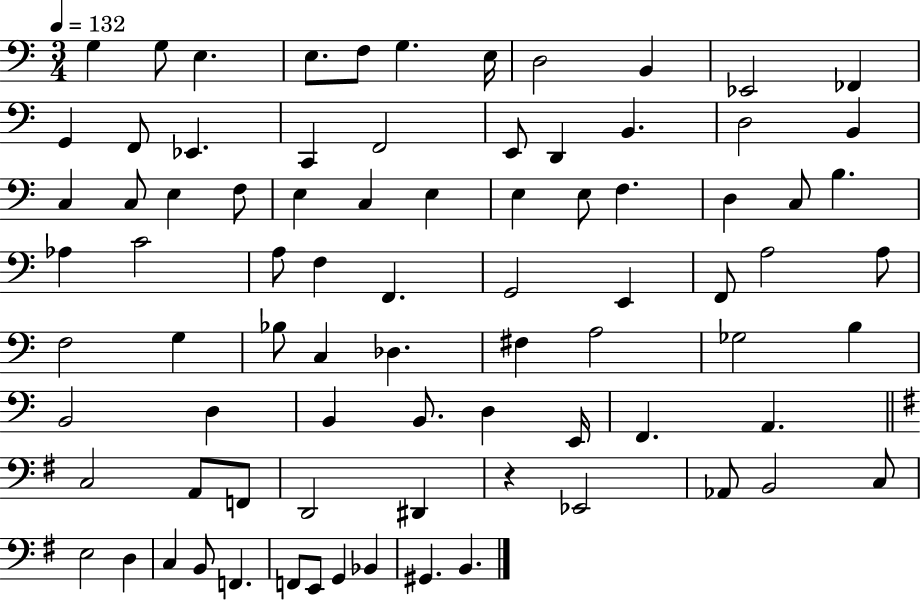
G3/q G3/e E3/q. E3/e. F3/e G3/q. E3/s D3/h B2/q Eb2/h Fb2/q G2/q F2/e Eb2/q. C2/q F2/h E2/e D2/q B2/q. D3/h B2/q C3/q C3/e E3/q F3/e E3/q C3/q E3/q E3/q E3/e F3/q. D3/q C3/e B3/q. Ab3/q C4/h A3/e F3/q F2/q. G2/h E2/q F2/e A3/h A3/e F3/h G3/q Bb3/e C3/q Db3/q. F#3/q A3/h Gb3/h B3/q B2/h D3/q B2/q B2/e. D3/q E2/s F2/q. A2/q. C3/h A2/e F2/e D2/h D#2/q R/q Eb2/h Ab2/e B2/h C3/e E3/h D3/q C3/q B2/e F2/q. F2/e E2/e G2/q Bb2/q G#2/q. B2/q.